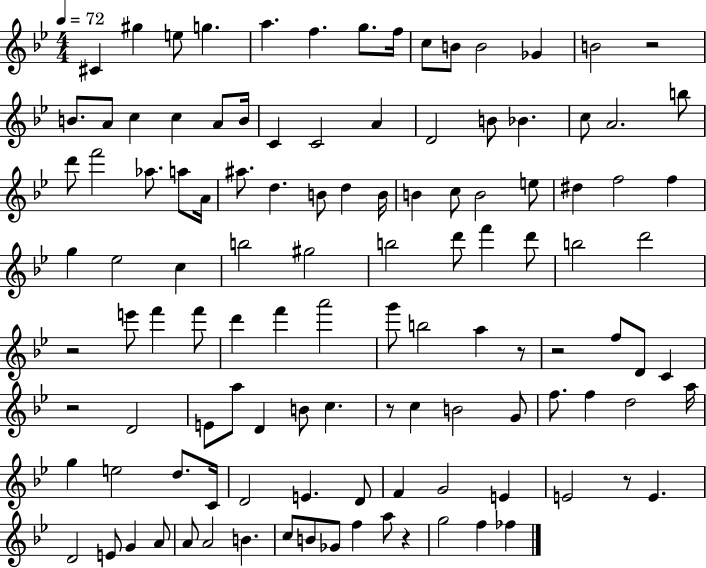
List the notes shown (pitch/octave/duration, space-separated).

C#4/q G#5/q E5/e G5/q. A5/q. F5/q. G5/e. F5/s C5/e B4/e B4/h Gb4/q B4/h R/h B4/e. A4/e C5/q C5/q A4/e B4/s C4/q C4/h A4/q D4/h B4/e Bb4/q. C5/e A4/h. B5/e D6/e F6/h Ab5/e. A5/e A4/s A#5/e. D5/q. B4/e D5/q B4/s B4/q C5/e B4/h E5/e D#5/q F5/h F5/q G5/q Eb5/h C5/q B5/h G#5/h B5/h D6/e F6/q D6/e B5/h D6/h R/h E6/e F6/q F6/e D6/q F6/q A6/h G6/e B5/h A5/q R/e R/h F5/e D4/e C4/q R/h D4/h E4/e A5/e D4/q B4/e C5/q. R/e C5/q B4/h G4/e F5/e. F5/q D5/h A5/s G5/q E5/h D5/e. C4/s D4/h E4/q. D4/e F4/q G4/h E4/q E4/h R/e E4/q. D4/h E4/e G4/q A4/e A4/e A4/h B4/q. C5/e B4/e Gb4/e F5/q A5/e R/q G5/h F5/q Fb5/q